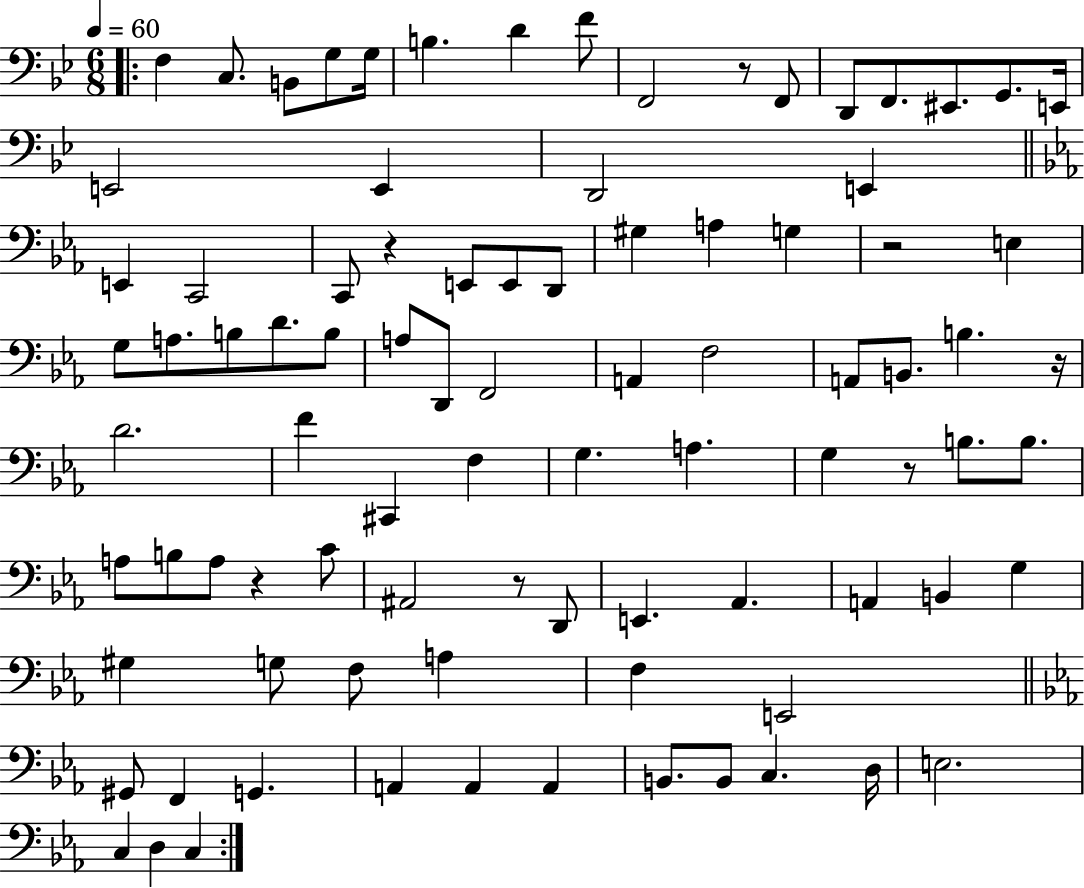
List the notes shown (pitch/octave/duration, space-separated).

F3/q C3/e. B2/e G3/e G3/s B3/q. D4/q F4/e F2/h R/e F2/e D2/e F2/e. E#2/e. G2/e. E2/s E2/h E2/q D2/h E2/q E2/q C2/h C2/e R/q E2/e E2/e D2/e G#3/q A3/q G3/q R/h E3/q G3/e A3/e. B3/e D4/e. B3/e A3/e D2/e F2/h A2/q F3/h A2/e B2/e. B3/q. R/s D4/h. F4/q C#2/q F3/q G3/q. A3/q. G3/q R/e B3/e. B3/e. A3/e B3/e A3/e R/q C4/e A#2/h R/e D2/e E2/q. Ab2/q. A2/q B2/q G3/q G#3/q G3/e F3/e A3/q F3/q E2/h G#2/e F2/q G2/q. A2/q A2/q A2/q B2/e. B2/e C3/q. D3/s E3/h. C3/q D3/q C3/q